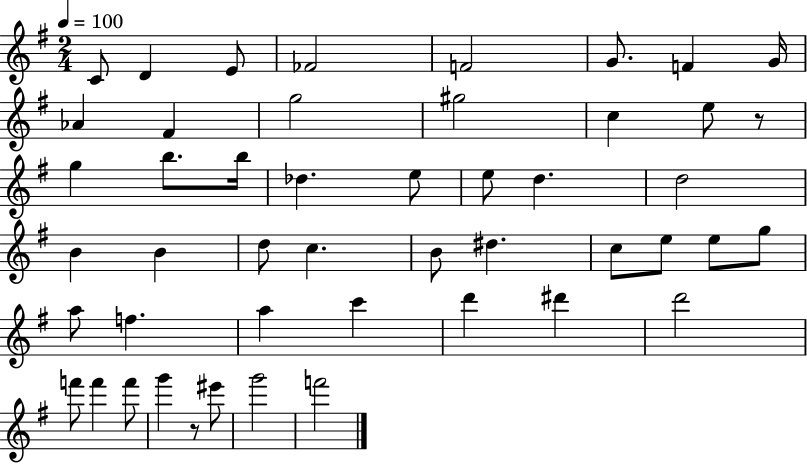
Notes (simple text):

C4/e D4/q E4/e Fb4/h F4/h G4/e. F4/q G4/s Ab4/q F#4/q G5/h G#5/h C5/q E5/e R/e G5/q B5/e. B5/s Db5/q. E5/e E5/e D5/q. D5/h B4/q B4/q D5/e C5/q. B4/e D#5/q. C5/e E5/e E5/e G5/e A5/e F5/q. A5/q C6/q D6/q D#6/q D6/h F6/e F6/q F6/e G6/q R/e E#6/e G6/h F6/h